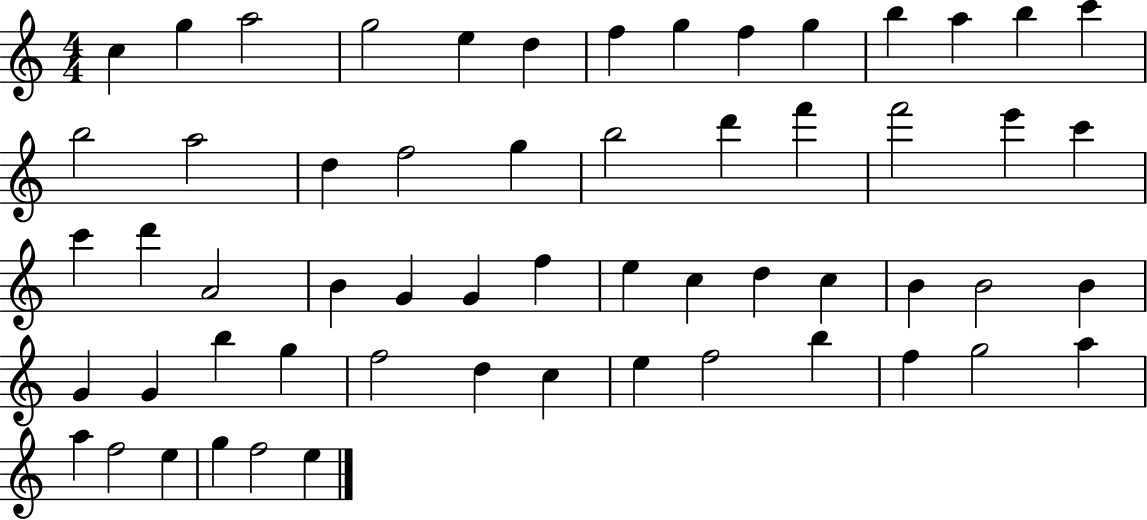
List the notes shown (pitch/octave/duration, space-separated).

C5/q G5/q A5/h G5/h E5/q D5/q F5/q G5/q F5/q G5/q B5/q A5/q B5/q C6/q B5/h A5/h D5/q F5/h G5/q B5/h D6/q F6/q F6/h E6/q C6/q C6/q D6/q A4/h B4/q G4/q G4/q F5/q E5/q C5/q D5/q C5/q B4/q B4/h B4/q G4/q G4/q B5/q G5/q F5/h D5/q C5/q E5/q F5/h B5/q F5/q G5/h A5/q A5/q F5/h E5/q G5/q F5/h E5/q